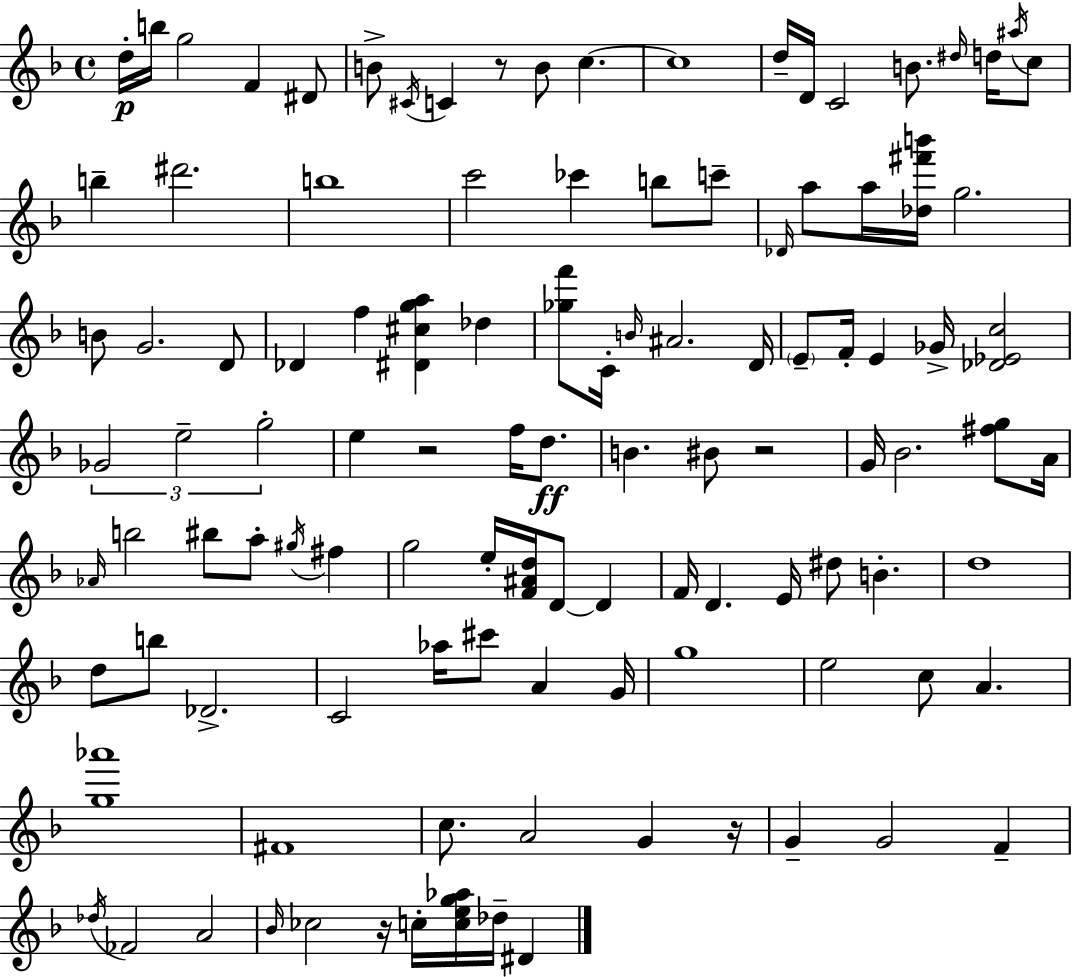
{
  \clef treble
  \time 4/4
  \defaultTimeSignature
  \key f \major
  d''16-.\p b''16 g''2 f'4 dis'8 | b'8-> \acciaccatura { cis'16 } c'4 r8 b'8 c''4.~ | c''1 | d''16-- d'16 c'2 b'8. \grace { dis''16 } d''16 \acciaccatura { ais''16 } c''8 | \break b''4-- dis'''2. | b''1 | c'''2 ces'''4 b''8 c'''8-- | \grace { des'16 } a''8 a''16 <des'' fis''' b'''>16 g''2. | \break b'8 g'2. d'8 | des'4 f''4 <dis' cis'' g'' a''>4 des''4 | <ges'' f'''>8 c'16-. \grace { b'16 } ais'2. d'16 | \parenthesize e'8-- f'16-. e'4 ges'16-> <des' ees' c''>2 | \break \tuplet 3/2 { ges'2 e''2-- g''2-. } | e''4 r2 f''16 d''8.\ff | b'4. bis'8 r2 | g'16 bes'2. <fis'' g''>8 a'16 | \break \grace { aes'16 } b''2 bis''8 a''8-. \acciaccatura { gis''16 } fis''4 | g''2 e''16-. <f' ais' d''>16 d'8~ d'4 | f'16 d'4. e'16 dis''8 b'4.-. | d''1 | \break d''8 b''8 des'2.-> | c'2 aes''16 cis'''8 a'4 g'16 | g''1 | e''2 c''8 a'4. | \break <g'' aes'''>1 | fis'1 | c''8. a'2 g'4 r16 | g'4-- g'2 f'4-- | \break \acciaccatura { des''16 } fes'2 a'2 | \grace { bes'16 } ces''2 r16 c''16-. <c'' e'' g'' aes''>16 des''16-- dis'4 | \bar "|."
}